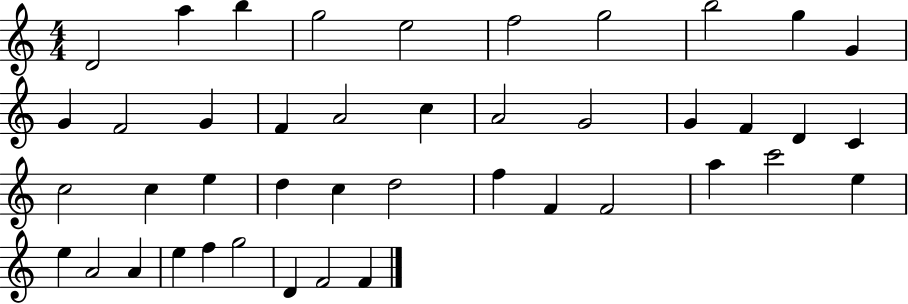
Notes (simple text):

D4/h A5/q B5/q G5/h E5/h F5/h G5/h B5/h G5/q G4/q G4/q F4/h G4/q F4/q A4/h C5/q A4/h G4/h G4/q F4/q D4/q C4/q C5/h C5/q E5/q D5/q C5/q D5/h F5/q F4/q F4/h A5/q C6/h E5/q E5/q A4/h A4/q E5/q F5/q G5/h D4/q F4/h F4/q